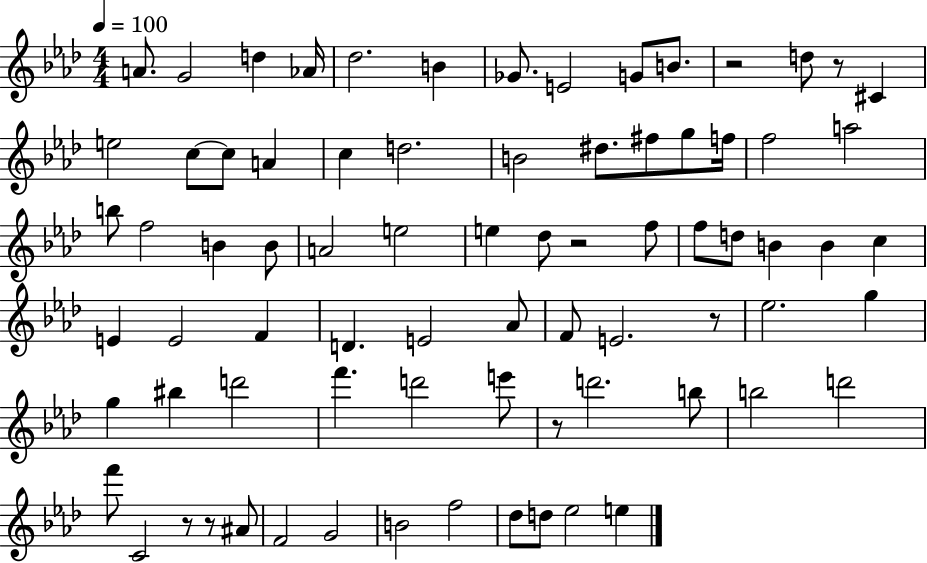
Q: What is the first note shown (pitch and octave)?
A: A4